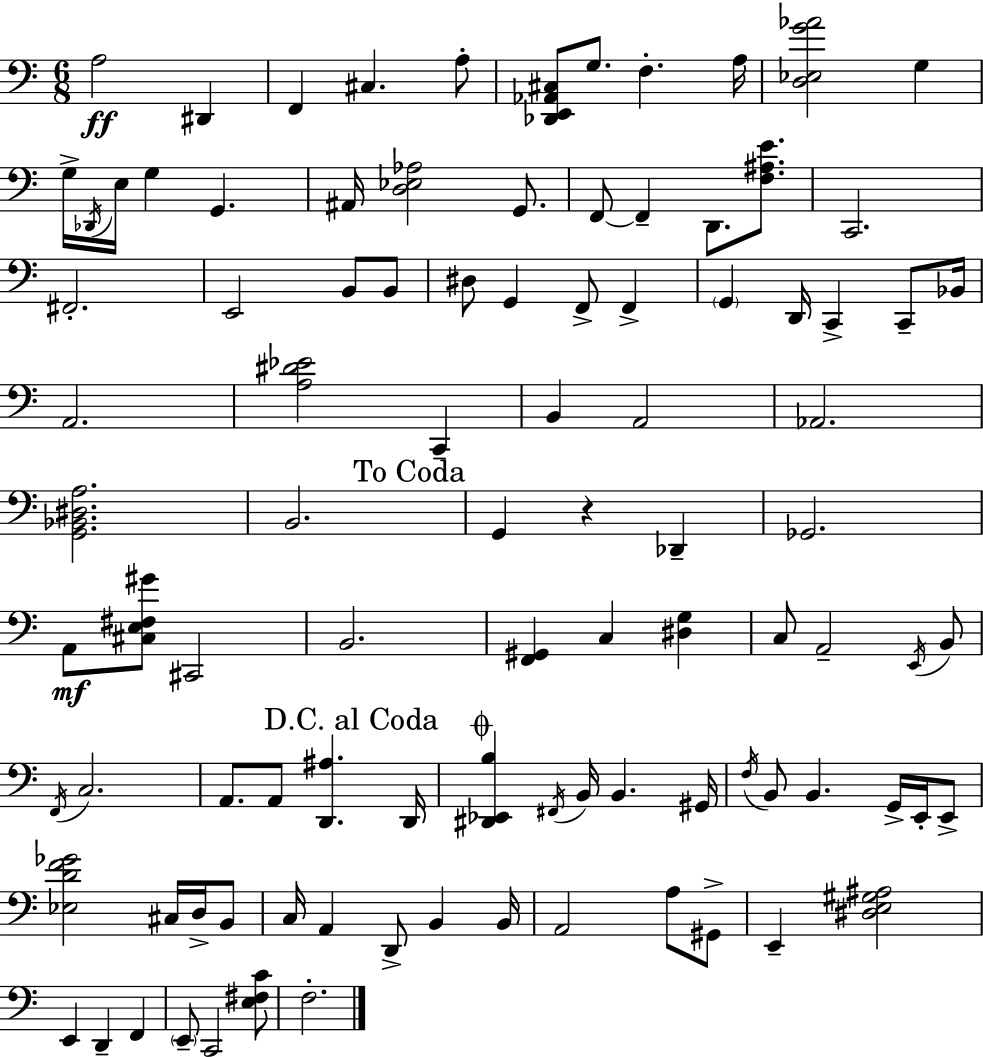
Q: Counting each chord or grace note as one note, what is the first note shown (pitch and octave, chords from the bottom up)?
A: A3